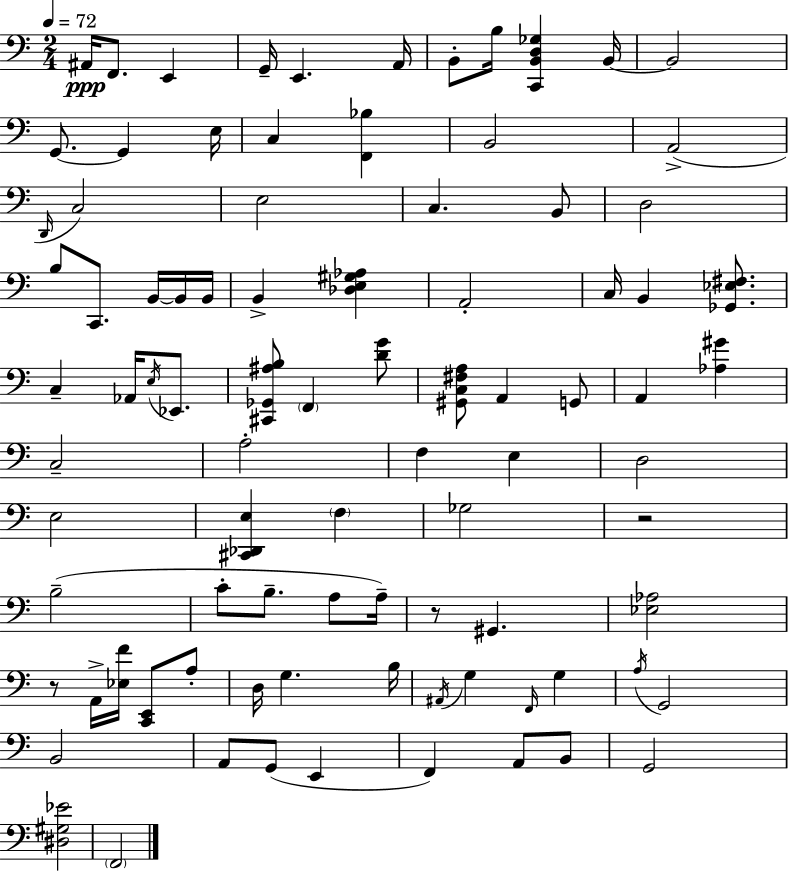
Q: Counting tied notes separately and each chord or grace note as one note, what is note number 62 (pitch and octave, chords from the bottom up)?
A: G#2